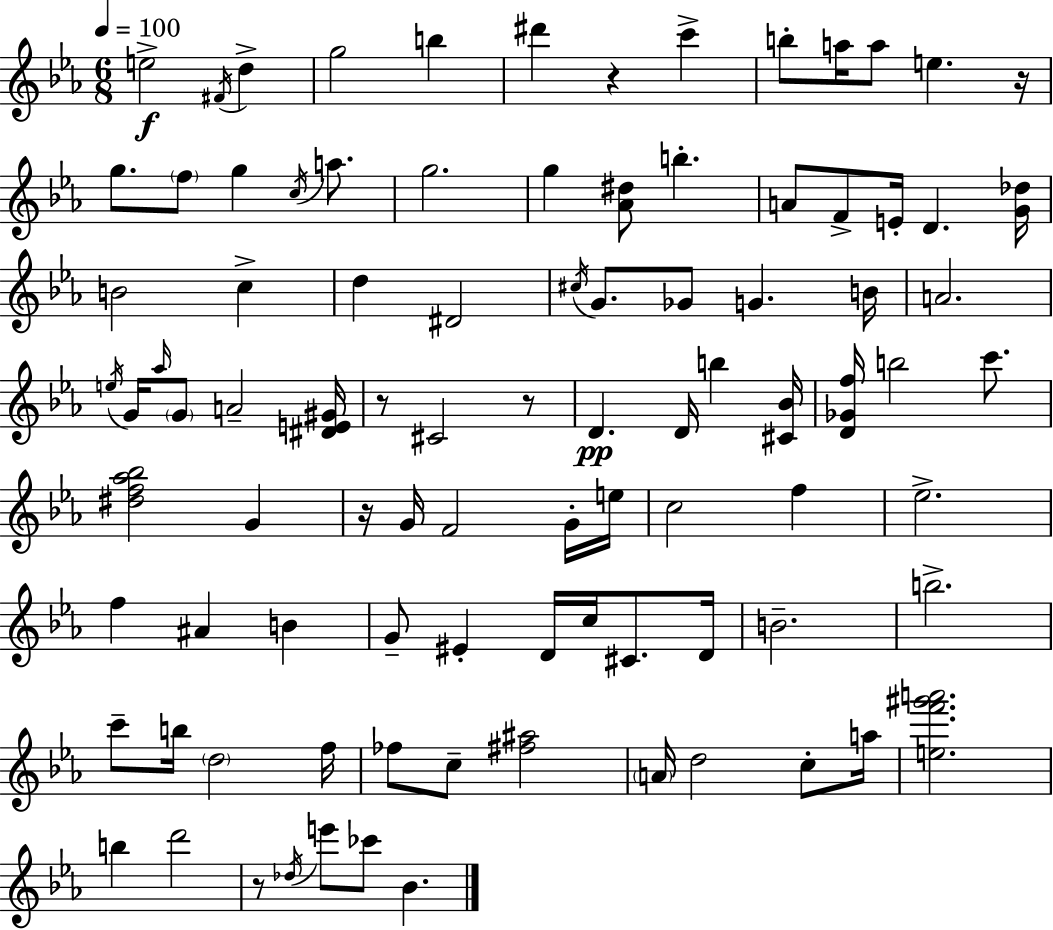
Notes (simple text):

E5/h {F#4/s} D5/q G5/h B5/q D#6/q R/q C6/q B5/e A5/s A5/e E5/q. R/s G5/e. F5/e G5/q {C5/s} A5/e. G5/h. G5/q [Ab4,D#5]/e B5/q. A4/e F4/e E4/s D4/q. [G4,Db5]/s B4/h C5/q D5/q D#4/h {C#5/s} G4/e. Gb4/e G4/q. B4/s A4/h. {E5/s} G4/s {Ab5/s} G4/e A4/h [D#4,E4,G#4]/s R/e C#4/h R/e D4/q. D4/s B5/q [C#4,Bb4]/s [D4,Gb4,F5]/s B5/h C6/e. [D#5,F5,Ab5,Bb5]/h G4/q R/s G4/s F4/h G4/s E5/s C5/h F5/q Eb5/h. F5/q A#4/q B4/q G4/e E#4/q D4/s C5/s C#4/e. D4/s B4/h. B5/h. C6/e B5/s D5/h F5/s Fb5/e C5/e [F#5,A#5]/h A4/s D5/h C5/e A5/s [E5,F6,G#6,A6]/h. B5/q D6/h R/e {Db5/s} E6/e Cb6/e Bb4/q.